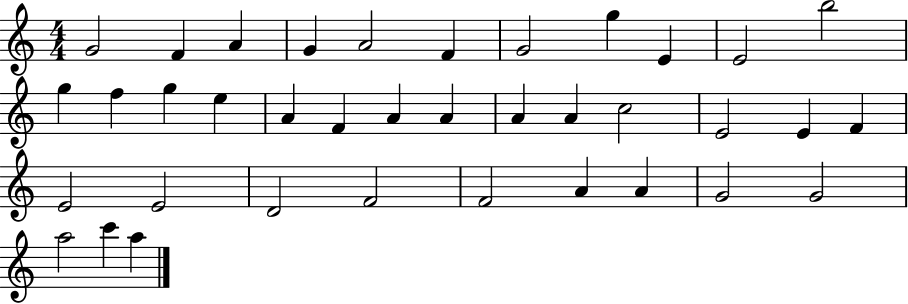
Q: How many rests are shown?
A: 0